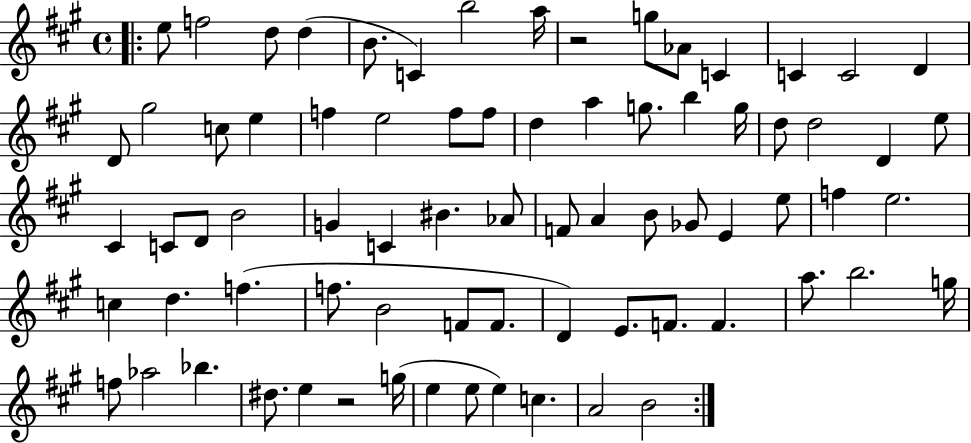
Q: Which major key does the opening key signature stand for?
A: A major